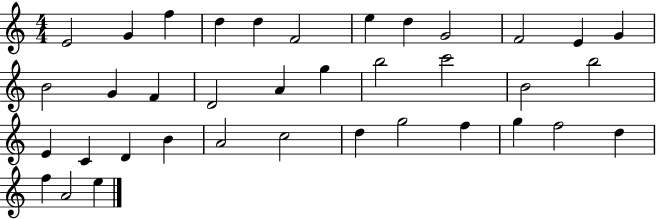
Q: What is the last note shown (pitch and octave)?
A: E5